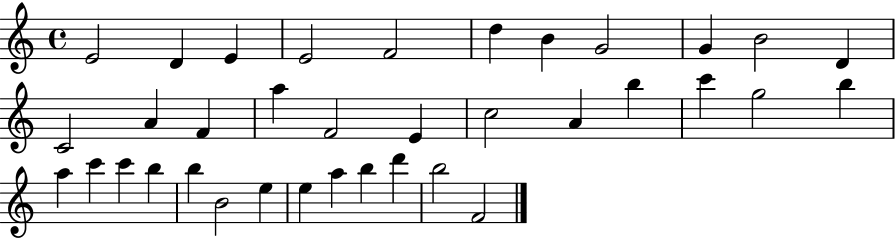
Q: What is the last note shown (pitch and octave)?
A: F4